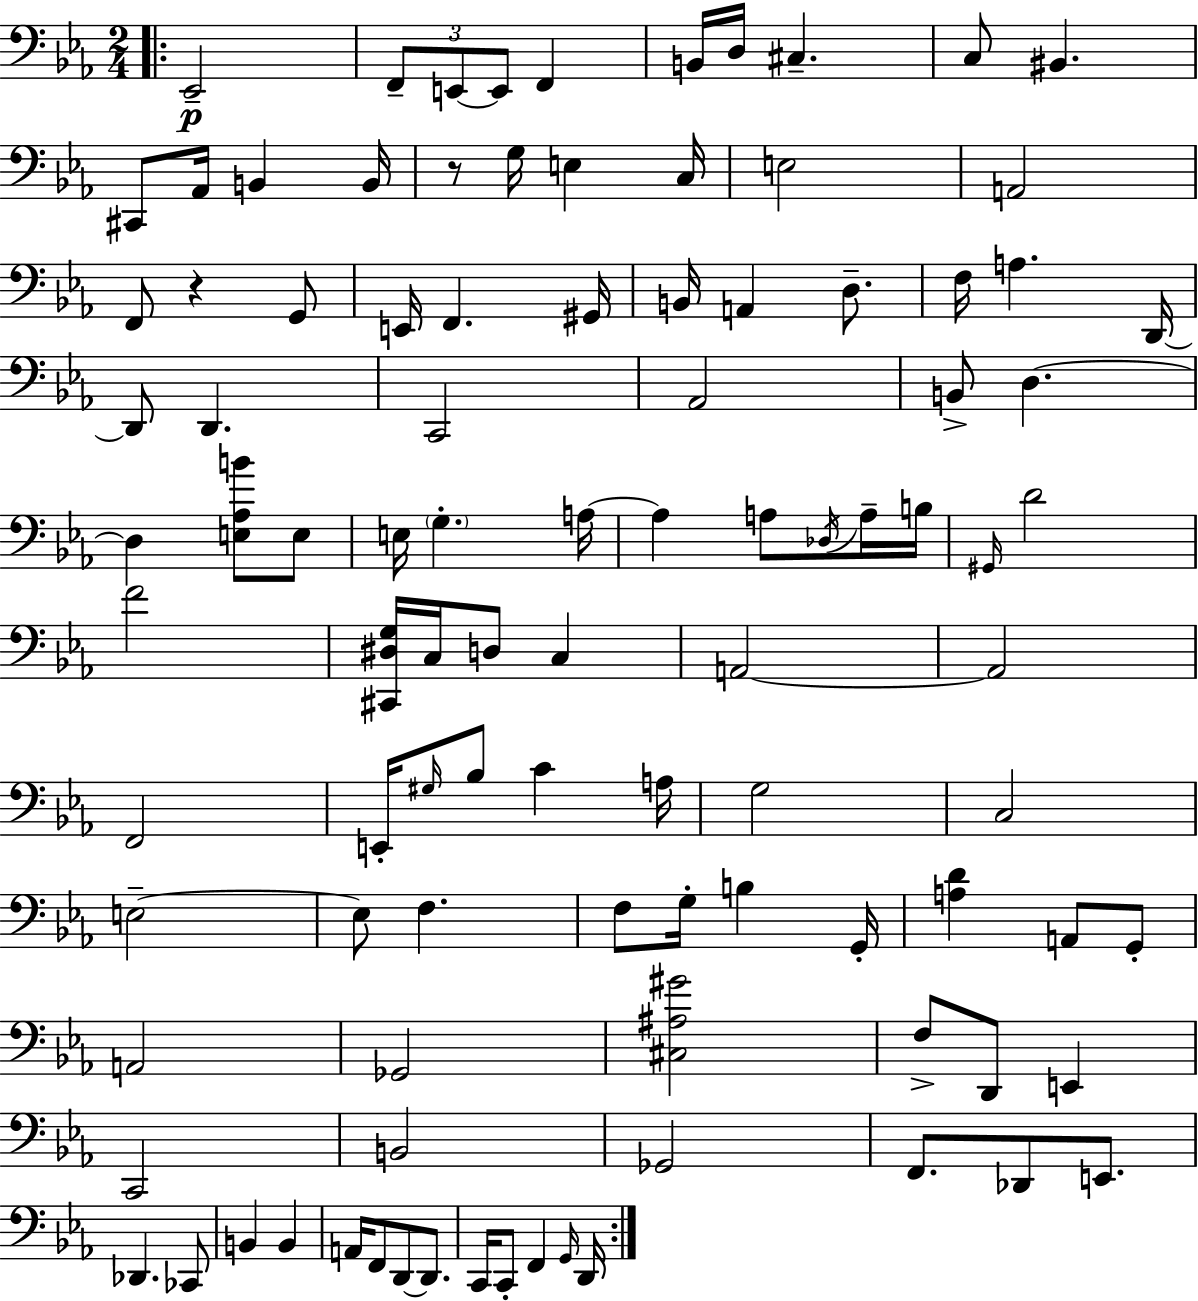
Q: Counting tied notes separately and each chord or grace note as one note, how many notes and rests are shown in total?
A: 101